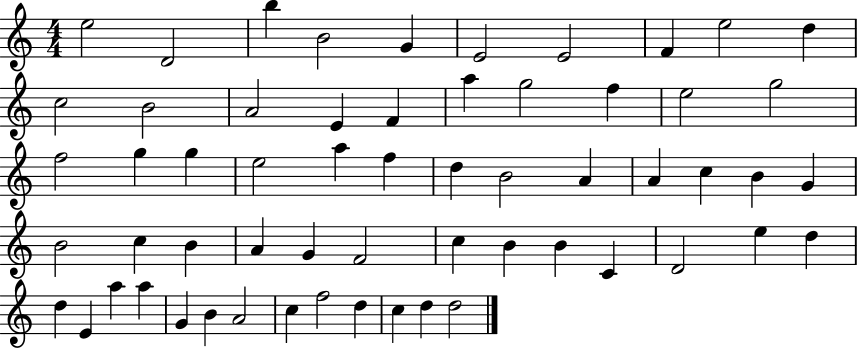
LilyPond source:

{
  \clef treble
  \numericTimeSignature
  \time 4/4
  \key c \major
  e''2 d'2 | b''4 b'2 g'4 | e'2 e'2 | f'4 e''2 d''4 | \break c''2 b'2 | a'2 e'4 f'4 | a''4 g''2 f''4 | e''2 g''2 | \break f''2 g''4 g''4 | e''2 a''4 f''4 | d''4 b'2 a'4 | a'4 c''4 b'4 g'4 | \break b'2 c''4 b'4 | a'4 g'4 f'2 | c''4 b'4 b'4 c'4 | d'2 e''4 d''4 | \break d''4 e'4 a''4 a''4 | g'4 b'4 a'2 | c''4 f''2 d''4 | c''4 d''4 d''2 | \break \bar "|."
}